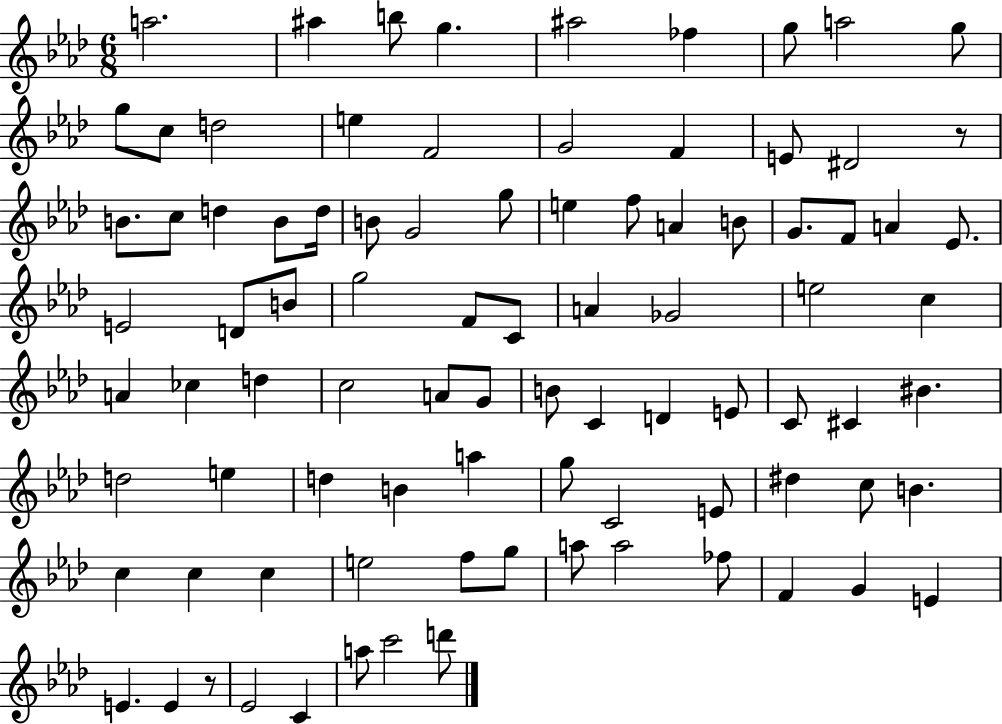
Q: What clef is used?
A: treble